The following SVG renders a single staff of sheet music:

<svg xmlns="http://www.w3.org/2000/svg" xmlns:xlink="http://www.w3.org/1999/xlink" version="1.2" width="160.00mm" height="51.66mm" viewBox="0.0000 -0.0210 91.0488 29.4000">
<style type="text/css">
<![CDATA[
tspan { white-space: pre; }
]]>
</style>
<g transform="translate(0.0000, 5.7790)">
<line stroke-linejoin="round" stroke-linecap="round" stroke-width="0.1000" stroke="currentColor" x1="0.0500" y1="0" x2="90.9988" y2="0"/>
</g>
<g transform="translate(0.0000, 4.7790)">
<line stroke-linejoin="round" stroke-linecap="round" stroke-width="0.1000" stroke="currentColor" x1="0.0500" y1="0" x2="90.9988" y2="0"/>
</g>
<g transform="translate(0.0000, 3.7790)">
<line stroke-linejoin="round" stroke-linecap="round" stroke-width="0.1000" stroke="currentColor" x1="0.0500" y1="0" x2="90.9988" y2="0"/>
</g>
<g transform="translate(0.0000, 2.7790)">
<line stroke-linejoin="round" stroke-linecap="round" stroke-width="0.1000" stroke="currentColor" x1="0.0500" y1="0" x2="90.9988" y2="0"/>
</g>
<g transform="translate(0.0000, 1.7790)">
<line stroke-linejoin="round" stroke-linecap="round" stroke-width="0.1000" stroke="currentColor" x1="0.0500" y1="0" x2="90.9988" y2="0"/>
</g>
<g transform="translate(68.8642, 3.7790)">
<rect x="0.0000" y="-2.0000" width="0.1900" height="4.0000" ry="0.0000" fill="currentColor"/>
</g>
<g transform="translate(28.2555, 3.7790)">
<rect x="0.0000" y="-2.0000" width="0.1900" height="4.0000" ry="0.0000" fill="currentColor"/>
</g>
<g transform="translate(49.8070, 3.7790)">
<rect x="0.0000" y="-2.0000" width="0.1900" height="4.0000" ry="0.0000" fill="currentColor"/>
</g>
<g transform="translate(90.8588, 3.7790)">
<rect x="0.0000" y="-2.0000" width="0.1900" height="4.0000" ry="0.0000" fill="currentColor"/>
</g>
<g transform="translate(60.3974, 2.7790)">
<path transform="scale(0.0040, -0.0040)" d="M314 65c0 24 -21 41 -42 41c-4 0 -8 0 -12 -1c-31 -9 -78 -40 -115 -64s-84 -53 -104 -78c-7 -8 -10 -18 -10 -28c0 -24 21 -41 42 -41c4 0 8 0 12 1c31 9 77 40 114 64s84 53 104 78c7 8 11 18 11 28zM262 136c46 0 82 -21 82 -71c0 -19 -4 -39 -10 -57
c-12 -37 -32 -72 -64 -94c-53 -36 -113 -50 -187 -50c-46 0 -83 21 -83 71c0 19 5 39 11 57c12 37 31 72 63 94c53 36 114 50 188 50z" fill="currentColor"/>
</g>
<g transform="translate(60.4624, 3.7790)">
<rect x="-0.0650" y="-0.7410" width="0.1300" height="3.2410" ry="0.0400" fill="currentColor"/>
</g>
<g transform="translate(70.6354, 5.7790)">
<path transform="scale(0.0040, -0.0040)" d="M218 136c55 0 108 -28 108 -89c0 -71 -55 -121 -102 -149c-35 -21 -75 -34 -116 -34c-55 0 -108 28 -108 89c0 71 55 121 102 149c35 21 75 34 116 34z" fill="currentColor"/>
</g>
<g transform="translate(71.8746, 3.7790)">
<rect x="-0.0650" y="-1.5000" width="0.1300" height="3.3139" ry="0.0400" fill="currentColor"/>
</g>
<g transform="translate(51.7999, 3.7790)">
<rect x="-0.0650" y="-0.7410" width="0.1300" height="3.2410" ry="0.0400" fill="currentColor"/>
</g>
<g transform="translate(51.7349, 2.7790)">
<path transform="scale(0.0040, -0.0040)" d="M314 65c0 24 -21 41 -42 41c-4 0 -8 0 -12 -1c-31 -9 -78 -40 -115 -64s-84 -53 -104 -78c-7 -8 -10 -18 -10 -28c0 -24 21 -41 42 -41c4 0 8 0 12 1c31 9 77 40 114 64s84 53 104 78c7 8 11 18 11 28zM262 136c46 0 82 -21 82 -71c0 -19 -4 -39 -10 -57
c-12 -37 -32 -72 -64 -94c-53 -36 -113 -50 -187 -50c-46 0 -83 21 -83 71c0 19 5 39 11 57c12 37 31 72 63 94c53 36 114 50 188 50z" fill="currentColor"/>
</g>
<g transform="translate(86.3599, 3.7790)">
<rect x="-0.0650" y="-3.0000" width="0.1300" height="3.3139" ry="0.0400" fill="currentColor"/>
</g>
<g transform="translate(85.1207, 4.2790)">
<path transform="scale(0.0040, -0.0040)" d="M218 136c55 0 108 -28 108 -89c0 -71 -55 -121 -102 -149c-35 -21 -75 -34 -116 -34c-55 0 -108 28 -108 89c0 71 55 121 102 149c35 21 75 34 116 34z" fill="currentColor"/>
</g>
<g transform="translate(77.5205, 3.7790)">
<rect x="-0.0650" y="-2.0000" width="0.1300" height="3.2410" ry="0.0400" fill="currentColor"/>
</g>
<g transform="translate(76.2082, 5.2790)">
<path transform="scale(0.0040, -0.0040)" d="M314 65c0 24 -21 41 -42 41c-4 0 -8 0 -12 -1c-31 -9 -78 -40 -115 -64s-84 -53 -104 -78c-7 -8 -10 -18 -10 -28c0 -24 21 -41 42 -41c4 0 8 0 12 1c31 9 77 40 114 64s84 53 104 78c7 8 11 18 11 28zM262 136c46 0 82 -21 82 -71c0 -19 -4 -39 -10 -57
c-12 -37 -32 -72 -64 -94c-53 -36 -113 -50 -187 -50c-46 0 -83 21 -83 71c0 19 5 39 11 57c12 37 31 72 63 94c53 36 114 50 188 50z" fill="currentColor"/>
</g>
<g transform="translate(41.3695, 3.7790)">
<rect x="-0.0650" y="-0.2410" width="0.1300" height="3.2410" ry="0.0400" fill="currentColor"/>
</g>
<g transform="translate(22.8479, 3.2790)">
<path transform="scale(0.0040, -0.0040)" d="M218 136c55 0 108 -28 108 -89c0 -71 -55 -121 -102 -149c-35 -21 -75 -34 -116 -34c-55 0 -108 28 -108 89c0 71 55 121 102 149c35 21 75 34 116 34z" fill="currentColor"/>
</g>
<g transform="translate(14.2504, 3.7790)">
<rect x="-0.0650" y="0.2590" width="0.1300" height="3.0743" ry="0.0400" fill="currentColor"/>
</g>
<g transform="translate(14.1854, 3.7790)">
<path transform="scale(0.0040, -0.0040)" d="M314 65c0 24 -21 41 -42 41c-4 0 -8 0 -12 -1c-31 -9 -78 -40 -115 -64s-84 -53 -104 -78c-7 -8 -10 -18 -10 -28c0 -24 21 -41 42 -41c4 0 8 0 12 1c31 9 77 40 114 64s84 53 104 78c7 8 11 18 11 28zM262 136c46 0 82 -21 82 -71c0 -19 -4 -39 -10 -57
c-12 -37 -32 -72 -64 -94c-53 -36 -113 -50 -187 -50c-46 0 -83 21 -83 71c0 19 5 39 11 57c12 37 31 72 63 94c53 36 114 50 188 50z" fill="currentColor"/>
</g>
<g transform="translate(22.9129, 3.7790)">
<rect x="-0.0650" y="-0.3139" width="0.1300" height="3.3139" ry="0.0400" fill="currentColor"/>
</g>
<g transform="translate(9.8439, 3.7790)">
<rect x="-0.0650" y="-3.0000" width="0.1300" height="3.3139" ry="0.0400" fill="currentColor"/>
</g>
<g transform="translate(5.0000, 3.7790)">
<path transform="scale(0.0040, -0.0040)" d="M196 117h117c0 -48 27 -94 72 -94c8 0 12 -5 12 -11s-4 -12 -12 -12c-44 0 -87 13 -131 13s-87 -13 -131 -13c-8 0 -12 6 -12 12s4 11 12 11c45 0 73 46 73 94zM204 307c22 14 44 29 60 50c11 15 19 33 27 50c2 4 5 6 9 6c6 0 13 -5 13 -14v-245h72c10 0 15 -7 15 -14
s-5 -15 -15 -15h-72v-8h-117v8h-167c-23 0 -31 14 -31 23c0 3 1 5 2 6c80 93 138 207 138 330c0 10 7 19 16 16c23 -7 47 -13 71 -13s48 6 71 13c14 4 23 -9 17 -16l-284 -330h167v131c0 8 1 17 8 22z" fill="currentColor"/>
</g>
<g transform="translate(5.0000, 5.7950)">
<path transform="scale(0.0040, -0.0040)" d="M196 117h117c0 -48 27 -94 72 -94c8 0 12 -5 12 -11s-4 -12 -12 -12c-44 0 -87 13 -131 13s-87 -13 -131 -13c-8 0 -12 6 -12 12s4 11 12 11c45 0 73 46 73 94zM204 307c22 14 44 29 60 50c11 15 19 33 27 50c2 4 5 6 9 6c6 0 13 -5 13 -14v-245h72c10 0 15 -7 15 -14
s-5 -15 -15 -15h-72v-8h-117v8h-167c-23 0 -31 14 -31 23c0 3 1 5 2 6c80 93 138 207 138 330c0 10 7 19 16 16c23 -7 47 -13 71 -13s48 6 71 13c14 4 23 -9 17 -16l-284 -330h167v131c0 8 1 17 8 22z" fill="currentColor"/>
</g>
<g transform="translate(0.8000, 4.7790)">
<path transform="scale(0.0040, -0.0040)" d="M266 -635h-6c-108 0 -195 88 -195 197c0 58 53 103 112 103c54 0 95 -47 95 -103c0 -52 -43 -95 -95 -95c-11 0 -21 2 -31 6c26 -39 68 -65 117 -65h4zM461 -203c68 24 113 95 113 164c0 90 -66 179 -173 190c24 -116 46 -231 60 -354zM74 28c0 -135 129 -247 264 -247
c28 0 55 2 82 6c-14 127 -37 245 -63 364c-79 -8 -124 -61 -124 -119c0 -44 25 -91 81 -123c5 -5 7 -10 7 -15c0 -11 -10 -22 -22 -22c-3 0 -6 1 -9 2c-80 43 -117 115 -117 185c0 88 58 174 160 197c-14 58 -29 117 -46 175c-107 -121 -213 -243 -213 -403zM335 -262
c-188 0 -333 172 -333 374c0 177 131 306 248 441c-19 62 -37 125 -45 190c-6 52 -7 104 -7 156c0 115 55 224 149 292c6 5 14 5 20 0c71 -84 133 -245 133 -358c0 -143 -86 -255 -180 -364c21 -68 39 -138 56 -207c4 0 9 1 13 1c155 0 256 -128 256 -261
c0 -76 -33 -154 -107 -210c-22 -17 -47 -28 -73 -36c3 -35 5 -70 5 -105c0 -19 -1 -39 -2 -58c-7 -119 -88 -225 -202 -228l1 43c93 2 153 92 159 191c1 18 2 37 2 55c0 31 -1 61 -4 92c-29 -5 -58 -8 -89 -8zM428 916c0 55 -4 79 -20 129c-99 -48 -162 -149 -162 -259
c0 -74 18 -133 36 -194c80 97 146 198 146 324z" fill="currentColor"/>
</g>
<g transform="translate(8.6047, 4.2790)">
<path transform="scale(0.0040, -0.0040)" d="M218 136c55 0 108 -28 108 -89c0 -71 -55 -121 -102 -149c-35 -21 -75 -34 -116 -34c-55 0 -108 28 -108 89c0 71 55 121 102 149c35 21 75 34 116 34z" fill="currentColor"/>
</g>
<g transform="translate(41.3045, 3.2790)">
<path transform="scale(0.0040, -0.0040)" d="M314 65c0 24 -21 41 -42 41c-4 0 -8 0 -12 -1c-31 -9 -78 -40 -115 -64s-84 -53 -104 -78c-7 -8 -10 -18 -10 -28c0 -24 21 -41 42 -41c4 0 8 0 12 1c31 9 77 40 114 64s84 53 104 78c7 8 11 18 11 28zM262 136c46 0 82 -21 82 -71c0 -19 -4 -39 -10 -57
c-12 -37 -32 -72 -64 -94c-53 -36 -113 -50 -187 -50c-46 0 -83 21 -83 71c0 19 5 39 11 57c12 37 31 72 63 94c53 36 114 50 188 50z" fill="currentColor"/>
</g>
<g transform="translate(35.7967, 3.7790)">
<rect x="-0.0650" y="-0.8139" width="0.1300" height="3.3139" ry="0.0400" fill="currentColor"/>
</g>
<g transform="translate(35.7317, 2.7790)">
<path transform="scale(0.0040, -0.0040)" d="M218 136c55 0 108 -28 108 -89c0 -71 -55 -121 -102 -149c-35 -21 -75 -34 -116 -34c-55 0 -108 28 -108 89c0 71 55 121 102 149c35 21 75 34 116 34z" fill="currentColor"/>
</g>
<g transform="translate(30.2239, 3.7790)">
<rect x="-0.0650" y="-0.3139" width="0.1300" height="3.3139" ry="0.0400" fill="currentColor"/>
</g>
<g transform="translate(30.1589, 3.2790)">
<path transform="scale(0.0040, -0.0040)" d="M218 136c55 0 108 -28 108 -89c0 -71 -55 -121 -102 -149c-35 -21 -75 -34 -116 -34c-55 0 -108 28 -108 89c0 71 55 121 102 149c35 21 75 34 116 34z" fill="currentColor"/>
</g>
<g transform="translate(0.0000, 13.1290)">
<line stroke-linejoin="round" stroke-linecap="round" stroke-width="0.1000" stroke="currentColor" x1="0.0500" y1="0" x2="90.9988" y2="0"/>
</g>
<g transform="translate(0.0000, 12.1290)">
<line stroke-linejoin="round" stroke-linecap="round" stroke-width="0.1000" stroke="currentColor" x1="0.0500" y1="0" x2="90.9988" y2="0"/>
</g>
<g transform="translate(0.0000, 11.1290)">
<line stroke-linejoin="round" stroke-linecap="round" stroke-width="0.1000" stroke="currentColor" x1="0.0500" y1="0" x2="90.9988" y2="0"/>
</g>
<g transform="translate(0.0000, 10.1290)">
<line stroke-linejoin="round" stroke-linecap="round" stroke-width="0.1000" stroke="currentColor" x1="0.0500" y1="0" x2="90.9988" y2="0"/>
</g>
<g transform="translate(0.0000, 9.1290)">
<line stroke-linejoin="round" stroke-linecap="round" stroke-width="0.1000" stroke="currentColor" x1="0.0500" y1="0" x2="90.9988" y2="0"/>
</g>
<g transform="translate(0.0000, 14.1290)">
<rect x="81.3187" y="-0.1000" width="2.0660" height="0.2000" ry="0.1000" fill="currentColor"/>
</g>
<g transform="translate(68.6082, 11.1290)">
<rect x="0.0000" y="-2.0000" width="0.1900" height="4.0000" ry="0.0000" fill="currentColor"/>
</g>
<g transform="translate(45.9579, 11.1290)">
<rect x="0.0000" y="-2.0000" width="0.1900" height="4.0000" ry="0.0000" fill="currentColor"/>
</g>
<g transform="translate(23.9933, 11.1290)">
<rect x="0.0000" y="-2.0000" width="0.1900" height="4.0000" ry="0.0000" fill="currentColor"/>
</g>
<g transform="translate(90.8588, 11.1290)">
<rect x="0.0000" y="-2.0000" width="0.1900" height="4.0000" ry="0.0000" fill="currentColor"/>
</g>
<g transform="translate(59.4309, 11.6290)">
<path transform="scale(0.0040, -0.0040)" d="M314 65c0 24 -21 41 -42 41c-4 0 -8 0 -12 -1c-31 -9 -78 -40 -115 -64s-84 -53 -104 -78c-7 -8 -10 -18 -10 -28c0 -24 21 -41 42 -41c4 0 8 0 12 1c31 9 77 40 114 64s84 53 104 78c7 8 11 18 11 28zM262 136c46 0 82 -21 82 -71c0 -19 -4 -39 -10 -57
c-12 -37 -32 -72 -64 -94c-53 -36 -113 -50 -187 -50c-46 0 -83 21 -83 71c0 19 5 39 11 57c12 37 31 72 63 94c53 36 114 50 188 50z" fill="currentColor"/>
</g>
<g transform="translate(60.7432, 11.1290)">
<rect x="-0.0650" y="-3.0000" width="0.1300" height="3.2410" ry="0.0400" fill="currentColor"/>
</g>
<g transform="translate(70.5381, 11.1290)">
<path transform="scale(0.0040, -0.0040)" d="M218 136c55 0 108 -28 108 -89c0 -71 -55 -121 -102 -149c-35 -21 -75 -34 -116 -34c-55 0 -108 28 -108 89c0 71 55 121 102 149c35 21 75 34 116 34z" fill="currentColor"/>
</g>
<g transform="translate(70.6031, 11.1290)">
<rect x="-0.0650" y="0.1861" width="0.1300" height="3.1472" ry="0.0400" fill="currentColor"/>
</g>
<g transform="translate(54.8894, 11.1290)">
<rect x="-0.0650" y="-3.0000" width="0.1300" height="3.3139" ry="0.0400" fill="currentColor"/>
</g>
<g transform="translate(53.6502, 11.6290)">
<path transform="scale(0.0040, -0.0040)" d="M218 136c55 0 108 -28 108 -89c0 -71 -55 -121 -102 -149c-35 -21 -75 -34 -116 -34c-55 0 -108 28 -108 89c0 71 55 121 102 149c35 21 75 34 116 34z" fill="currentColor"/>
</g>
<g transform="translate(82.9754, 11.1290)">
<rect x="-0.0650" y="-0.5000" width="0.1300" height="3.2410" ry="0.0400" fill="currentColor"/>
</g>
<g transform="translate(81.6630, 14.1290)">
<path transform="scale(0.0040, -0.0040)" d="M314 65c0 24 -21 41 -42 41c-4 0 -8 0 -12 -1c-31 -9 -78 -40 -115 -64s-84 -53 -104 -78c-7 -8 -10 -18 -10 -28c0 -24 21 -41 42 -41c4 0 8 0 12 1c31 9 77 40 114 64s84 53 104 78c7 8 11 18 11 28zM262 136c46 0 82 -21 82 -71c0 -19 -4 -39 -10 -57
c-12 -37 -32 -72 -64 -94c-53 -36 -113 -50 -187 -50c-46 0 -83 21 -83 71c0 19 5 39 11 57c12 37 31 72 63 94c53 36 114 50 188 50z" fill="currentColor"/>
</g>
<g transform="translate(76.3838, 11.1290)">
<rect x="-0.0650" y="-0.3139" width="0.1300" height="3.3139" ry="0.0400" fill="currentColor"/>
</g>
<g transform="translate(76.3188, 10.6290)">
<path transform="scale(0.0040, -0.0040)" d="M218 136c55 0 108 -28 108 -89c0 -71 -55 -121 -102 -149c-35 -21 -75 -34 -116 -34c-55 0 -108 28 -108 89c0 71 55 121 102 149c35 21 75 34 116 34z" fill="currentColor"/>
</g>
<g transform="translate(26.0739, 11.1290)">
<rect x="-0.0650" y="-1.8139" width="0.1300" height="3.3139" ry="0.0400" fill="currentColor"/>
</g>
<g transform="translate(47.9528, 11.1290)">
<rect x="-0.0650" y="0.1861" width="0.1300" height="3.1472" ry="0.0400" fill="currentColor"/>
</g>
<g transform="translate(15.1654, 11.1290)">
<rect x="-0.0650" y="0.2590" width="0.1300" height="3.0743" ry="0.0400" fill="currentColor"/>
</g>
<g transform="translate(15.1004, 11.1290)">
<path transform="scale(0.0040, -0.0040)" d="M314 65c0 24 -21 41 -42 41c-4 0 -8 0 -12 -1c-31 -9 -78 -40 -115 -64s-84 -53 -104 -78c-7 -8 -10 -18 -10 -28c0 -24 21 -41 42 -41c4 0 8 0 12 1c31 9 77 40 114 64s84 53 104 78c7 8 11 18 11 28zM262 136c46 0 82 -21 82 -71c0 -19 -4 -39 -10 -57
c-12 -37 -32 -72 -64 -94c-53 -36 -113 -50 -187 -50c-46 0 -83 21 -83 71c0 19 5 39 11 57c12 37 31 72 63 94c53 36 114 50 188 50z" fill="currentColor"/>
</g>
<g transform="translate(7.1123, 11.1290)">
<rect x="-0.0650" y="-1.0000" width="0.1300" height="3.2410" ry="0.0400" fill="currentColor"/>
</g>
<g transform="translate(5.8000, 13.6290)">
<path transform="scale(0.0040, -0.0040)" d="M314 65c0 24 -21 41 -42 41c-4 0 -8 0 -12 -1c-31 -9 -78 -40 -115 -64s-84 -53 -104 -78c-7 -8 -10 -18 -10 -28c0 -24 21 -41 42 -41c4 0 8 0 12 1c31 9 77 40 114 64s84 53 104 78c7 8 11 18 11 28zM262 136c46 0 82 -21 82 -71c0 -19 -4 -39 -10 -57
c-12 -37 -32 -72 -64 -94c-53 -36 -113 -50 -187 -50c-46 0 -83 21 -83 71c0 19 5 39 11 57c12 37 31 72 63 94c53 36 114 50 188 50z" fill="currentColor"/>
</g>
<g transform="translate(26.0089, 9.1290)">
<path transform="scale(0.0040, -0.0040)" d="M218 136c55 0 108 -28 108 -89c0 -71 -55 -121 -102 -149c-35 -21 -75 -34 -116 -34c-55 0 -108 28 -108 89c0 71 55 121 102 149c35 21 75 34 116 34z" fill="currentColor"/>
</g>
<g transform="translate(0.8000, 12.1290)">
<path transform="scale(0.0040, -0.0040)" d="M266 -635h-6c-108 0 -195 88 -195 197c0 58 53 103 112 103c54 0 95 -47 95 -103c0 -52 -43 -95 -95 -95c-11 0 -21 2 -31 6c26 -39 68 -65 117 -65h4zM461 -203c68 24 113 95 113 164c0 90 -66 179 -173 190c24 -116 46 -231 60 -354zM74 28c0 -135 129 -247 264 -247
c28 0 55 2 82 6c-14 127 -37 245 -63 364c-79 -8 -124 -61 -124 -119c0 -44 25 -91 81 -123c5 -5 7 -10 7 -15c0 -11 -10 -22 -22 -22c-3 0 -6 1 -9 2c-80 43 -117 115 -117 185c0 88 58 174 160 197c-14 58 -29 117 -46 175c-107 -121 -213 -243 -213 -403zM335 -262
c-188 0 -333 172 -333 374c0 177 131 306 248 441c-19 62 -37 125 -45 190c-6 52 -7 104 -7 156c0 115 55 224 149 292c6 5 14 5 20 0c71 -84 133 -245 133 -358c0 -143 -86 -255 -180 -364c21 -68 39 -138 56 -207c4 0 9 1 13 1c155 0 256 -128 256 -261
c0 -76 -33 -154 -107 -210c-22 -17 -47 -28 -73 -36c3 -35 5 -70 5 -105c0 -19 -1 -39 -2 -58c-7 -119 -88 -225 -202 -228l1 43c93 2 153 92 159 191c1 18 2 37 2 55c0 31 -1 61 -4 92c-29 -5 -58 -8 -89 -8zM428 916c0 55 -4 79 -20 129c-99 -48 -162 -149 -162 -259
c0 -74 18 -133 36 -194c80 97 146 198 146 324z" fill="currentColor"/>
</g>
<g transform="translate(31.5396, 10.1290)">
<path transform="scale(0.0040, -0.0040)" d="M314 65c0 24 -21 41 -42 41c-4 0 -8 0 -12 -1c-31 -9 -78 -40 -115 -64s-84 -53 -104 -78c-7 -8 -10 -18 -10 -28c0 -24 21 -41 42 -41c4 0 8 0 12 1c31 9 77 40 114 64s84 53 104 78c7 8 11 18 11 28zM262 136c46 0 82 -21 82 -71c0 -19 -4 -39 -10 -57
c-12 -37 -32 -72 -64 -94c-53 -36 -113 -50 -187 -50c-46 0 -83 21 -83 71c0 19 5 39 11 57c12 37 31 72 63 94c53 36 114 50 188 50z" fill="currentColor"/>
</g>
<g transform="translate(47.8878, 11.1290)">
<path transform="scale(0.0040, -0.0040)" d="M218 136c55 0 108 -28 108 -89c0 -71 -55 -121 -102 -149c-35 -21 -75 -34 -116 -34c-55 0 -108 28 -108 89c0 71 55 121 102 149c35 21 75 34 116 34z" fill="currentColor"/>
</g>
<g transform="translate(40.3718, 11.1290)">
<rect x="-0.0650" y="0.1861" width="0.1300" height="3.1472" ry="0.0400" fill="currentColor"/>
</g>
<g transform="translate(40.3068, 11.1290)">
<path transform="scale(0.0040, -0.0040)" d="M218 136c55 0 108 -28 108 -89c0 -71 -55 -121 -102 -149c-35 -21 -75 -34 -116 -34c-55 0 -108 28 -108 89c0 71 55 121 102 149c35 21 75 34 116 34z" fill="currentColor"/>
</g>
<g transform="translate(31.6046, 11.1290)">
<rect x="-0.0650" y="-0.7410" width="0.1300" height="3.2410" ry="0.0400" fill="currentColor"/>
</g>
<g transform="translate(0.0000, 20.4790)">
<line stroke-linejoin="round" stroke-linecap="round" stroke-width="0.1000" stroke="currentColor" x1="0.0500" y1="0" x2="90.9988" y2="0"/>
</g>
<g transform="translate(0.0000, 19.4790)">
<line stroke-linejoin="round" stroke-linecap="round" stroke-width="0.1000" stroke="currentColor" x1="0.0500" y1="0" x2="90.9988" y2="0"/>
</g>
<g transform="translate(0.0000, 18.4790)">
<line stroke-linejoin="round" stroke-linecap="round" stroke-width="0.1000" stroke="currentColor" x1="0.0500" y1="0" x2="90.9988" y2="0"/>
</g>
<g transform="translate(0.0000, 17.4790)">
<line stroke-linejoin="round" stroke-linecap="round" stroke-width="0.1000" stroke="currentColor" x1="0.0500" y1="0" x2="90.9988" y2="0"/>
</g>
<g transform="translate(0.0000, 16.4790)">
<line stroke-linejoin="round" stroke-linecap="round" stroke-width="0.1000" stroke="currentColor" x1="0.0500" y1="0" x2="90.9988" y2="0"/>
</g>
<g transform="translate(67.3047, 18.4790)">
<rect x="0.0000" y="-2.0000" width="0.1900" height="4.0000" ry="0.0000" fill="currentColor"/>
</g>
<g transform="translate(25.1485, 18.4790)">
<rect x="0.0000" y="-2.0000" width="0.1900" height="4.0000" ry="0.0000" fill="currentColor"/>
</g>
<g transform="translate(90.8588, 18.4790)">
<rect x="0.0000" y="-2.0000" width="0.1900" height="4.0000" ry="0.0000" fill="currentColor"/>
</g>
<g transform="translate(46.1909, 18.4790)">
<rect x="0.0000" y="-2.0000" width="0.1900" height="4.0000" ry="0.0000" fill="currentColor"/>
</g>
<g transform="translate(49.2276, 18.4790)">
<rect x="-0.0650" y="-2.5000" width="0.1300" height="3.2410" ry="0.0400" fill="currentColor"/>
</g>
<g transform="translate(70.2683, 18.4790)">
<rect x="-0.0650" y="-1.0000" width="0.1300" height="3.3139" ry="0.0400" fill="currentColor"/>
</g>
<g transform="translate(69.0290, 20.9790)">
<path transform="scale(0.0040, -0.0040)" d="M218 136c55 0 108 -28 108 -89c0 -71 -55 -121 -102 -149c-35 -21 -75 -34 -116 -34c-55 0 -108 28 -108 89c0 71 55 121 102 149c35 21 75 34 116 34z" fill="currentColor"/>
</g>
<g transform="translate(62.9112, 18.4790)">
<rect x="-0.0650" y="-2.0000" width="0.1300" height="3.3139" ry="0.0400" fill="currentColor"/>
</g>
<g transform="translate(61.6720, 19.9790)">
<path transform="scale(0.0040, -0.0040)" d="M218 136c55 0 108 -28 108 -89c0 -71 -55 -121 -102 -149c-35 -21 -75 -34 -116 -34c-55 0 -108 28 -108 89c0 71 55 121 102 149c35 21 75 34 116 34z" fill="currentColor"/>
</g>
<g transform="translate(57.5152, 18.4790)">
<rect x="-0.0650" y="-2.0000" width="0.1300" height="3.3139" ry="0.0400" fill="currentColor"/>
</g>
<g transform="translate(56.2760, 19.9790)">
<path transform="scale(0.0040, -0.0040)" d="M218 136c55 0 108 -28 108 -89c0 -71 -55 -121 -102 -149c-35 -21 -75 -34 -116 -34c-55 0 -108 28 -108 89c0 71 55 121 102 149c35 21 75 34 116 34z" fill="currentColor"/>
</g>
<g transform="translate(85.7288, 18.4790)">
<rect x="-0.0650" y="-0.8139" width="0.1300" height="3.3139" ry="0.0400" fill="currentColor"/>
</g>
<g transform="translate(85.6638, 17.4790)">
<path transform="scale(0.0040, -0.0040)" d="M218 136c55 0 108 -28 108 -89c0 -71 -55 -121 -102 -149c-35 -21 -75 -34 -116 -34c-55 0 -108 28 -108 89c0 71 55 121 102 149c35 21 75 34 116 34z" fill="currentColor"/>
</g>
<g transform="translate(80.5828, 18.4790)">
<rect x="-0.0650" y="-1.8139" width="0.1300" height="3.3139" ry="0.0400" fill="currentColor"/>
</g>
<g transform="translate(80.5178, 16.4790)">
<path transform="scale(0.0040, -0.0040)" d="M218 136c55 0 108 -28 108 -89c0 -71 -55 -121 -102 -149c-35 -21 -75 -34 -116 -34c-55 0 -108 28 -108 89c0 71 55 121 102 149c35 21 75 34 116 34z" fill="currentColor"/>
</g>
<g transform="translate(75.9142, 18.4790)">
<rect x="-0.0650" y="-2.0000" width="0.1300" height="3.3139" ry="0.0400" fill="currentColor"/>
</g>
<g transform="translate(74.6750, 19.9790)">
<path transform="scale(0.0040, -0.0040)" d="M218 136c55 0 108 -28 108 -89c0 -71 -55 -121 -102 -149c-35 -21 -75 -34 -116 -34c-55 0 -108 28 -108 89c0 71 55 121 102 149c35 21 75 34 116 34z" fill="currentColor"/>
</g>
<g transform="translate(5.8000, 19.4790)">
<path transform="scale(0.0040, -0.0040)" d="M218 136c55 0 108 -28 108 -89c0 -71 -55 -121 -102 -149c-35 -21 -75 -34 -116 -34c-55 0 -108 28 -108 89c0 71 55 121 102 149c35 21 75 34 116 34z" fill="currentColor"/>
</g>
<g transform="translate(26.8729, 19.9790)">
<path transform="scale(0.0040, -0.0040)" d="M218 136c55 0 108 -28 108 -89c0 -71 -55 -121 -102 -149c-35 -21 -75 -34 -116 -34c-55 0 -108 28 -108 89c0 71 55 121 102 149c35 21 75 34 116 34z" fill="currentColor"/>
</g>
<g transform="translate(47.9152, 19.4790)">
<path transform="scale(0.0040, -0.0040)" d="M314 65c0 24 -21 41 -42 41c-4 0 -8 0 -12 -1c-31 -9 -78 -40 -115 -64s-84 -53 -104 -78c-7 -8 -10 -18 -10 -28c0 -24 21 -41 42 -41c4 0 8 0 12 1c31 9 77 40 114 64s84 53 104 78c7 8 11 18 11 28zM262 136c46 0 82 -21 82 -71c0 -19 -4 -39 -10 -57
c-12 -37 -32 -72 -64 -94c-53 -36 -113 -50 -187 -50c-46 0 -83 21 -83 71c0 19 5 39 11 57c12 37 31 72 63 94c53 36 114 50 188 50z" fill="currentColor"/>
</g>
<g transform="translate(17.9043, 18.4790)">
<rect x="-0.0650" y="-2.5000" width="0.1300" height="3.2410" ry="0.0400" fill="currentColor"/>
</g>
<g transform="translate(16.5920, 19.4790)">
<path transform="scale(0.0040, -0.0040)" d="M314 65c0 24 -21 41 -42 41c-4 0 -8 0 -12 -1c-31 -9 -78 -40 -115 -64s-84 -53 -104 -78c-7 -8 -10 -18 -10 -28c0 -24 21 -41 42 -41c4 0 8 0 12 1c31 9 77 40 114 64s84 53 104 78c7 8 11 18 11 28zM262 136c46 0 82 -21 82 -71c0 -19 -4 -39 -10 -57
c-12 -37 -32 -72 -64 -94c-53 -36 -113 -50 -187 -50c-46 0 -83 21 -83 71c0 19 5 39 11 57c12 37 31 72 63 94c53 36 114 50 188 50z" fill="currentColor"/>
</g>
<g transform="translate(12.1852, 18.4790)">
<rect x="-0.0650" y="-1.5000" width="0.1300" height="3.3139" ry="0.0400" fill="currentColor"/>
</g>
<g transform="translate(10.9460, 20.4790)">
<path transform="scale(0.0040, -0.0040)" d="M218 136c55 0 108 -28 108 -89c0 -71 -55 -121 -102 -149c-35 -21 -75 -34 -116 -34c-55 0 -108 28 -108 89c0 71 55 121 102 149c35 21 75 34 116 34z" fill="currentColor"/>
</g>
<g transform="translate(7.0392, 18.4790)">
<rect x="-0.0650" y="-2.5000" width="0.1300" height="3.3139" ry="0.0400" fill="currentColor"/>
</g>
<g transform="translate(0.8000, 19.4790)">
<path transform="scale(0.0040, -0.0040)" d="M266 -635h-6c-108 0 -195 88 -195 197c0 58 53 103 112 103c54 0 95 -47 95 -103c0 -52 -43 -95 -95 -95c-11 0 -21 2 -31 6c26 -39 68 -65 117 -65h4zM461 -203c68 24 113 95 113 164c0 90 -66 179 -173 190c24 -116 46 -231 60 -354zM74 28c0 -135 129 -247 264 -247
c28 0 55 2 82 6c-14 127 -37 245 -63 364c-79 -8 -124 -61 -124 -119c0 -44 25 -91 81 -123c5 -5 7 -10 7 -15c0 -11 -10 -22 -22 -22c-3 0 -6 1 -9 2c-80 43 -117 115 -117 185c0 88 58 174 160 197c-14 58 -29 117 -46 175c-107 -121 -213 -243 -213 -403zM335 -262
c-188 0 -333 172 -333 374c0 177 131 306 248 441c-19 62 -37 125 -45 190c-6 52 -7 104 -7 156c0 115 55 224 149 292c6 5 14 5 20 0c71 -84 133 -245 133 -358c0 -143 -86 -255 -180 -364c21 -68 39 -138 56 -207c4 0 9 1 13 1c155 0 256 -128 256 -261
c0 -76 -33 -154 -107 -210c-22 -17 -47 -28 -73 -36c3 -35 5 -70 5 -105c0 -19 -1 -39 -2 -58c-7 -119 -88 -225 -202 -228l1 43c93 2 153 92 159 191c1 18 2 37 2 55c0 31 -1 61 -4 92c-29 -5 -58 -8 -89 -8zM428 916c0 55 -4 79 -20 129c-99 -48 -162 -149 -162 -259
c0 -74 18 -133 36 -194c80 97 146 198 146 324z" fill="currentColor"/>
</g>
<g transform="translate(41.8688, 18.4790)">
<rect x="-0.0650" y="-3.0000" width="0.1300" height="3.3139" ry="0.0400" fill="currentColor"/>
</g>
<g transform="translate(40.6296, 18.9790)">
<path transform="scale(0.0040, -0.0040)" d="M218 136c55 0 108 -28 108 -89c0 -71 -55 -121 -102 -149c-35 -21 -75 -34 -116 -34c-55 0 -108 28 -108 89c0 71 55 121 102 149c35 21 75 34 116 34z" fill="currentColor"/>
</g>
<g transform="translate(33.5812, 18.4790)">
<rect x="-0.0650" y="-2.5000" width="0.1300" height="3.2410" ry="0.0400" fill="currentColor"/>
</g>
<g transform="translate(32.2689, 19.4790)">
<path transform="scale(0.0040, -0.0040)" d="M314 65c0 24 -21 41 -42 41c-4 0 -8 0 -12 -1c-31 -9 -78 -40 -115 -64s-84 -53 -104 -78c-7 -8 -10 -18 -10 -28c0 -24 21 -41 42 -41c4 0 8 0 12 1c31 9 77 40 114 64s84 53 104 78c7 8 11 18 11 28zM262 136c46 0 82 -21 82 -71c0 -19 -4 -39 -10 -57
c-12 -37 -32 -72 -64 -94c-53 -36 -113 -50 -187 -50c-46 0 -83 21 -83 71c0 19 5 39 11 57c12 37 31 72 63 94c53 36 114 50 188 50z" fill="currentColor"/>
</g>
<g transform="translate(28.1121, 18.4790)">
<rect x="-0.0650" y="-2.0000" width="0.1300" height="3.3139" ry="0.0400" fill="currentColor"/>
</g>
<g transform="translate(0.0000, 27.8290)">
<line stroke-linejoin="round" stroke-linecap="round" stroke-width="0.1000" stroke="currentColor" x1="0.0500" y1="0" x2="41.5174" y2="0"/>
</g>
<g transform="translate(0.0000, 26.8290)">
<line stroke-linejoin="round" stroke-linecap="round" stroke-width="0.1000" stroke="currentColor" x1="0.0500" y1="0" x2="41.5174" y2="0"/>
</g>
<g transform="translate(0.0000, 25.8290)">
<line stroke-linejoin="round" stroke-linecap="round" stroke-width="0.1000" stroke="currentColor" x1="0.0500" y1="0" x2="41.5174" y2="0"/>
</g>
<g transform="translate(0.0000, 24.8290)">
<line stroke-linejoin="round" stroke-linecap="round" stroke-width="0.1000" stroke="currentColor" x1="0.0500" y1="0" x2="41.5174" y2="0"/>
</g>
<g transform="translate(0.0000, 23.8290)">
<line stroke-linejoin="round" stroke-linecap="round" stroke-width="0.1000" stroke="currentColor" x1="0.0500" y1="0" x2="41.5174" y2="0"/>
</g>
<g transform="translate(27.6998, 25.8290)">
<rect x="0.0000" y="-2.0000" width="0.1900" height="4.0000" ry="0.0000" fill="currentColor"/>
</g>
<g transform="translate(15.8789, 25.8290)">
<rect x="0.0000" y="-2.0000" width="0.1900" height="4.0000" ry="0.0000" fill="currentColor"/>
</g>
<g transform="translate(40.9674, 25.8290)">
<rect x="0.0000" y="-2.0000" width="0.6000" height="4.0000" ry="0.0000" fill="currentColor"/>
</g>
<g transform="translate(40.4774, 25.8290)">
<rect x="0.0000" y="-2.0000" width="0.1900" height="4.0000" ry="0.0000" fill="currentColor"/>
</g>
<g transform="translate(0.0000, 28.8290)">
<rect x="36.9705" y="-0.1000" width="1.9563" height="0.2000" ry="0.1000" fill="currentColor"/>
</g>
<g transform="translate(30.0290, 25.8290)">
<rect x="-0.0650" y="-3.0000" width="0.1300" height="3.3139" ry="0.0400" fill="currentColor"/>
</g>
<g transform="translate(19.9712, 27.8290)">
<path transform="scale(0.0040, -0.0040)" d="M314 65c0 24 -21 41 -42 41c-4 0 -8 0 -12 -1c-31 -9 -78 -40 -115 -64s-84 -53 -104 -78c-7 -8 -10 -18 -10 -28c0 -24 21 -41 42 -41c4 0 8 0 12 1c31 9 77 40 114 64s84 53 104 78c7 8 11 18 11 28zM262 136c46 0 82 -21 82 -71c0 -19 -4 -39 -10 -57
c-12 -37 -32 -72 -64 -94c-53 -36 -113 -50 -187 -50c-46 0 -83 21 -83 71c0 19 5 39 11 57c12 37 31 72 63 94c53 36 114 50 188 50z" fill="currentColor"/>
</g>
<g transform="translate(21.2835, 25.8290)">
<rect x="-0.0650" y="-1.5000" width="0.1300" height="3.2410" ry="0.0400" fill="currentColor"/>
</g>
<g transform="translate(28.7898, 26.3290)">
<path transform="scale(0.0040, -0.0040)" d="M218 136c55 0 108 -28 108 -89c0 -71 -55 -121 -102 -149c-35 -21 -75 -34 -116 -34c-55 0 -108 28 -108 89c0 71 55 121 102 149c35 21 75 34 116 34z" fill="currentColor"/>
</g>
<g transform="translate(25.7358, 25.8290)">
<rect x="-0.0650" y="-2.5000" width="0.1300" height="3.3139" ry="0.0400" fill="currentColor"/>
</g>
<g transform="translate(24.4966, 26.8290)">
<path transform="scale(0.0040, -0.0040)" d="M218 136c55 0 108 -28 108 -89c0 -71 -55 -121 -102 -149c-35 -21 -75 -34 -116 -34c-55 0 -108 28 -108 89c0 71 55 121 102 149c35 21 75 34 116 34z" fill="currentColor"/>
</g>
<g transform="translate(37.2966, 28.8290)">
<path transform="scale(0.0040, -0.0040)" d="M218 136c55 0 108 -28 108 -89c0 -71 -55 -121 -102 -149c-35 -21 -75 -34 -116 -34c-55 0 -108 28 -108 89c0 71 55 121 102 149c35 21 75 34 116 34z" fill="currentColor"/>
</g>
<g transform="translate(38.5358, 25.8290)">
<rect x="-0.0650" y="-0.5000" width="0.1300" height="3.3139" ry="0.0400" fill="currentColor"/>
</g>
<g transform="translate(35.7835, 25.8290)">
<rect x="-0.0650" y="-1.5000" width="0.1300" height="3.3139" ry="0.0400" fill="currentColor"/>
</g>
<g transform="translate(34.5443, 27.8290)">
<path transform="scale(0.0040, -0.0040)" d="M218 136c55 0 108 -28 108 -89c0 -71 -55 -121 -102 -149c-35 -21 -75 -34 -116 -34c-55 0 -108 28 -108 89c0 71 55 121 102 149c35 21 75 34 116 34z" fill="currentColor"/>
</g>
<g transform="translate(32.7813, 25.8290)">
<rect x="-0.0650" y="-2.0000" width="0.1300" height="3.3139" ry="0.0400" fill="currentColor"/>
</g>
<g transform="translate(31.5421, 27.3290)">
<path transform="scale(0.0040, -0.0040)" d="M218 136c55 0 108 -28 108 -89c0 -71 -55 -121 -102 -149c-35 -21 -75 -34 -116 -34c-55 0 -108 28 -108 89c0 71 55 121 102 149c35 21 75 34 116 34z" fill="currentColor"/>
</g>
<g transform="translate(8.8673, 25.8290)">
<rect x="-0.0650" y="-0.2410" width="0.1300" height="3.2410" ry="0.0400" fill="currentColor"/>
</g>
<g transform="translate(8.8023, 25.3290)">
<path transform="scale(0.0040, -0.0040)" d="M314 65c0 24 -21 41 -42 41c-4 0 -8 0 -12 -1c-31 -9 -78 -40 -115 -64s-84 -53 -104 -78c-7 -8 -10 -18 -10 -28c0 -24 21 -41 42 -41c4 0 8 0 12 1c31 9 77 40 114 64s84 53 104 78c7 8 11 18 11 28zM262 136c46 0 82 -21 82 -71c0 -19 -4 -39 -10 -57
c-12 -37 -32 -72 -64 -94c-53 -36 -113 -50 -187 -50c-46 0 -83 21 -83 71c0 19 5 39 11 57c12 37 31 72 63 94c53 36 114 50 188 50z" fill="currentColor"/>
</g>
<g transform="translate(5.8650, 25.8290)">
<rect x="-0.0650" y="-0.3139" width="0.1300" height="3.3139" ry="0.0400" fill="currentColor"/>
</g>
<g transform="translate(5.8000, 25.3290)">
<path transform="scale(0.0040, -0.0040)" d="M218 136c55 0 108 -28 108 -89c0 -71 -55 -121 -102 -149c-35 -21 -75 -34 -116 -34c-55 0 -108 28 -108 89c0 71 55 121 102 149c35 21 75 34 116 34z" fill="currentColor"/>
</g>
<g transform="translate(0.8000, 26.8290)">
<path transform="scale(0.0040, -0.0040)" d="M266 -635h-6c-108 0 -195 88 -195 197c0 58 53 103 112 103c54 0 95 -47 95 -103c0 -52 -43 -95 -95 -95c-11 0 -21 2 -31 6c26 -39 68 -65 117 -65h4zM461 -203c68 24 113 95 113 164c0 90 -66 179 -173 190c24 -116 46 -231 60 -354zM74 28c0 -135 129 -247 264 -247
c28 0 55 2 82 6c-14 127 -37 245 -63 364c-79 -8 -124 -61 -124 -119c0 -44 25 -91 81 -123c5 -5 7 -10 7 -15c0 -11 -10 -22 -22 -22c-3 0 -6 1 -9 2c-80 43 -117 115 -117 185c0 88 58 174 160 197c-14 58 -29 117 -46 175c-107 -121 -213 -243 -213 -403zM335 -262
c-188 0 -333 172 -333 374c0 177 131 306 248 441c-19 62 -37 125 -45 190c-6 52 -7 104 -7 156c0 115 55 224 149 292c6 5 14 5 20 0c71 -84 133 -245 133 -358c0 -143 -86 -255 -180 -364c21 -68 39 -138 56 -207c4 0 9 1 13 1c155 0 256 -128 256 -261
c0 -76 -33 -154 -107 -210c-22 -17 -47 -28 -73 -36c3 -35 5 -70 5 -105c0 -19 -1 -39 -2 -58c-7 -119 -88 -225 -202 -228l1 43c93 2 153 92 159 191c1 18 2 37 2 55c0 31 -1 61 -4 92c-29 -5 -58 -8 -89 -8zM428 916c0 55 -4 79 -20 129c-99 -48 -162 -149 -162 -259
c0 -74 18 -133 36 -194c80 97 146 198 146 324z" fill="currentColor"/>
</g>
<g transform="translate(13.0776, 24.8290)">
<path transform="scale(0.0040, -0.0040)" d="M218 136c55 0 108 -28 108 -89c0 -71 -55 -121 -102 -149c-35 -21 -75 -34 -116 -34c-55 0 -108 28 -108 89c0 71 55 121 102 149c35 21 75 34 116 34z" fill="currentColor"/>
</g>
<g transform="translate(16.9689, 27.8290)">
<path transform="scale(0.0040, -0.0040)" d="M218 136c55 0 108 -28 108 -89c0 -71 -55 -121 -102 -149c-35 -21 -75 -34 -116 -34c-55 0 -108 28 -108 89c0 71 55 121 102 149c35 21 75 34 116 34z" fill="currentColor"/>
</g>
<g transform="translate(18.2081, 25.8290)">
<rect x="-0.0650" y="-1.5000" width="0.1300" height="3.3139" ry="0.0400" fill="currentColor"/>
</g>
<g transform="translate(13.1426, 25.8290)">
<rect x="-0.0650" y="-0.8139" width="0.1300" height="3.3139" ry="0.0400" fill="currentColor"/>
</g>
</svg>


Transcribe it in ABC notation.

X:1
T:
M:4/4
L:1/8
K:C
A2 B4 c2 | c2 d2 c4 | d4 d4 | E2 F4 A2 |
D4 B4 | f2 d4 B2 | B2 A2 A4 | B2 c2 C4 |
G2 E2 G4 | F2 G4 A2 | G4 F2 F2 | D2 F2 f2 d2 |
c2 c4 d2 | E2 E4 G2 | A2 F2 E2 C2 |]